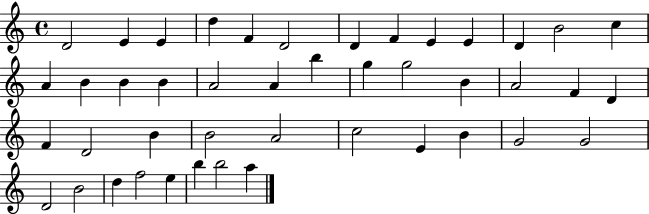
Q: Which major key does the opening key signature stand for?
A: C major